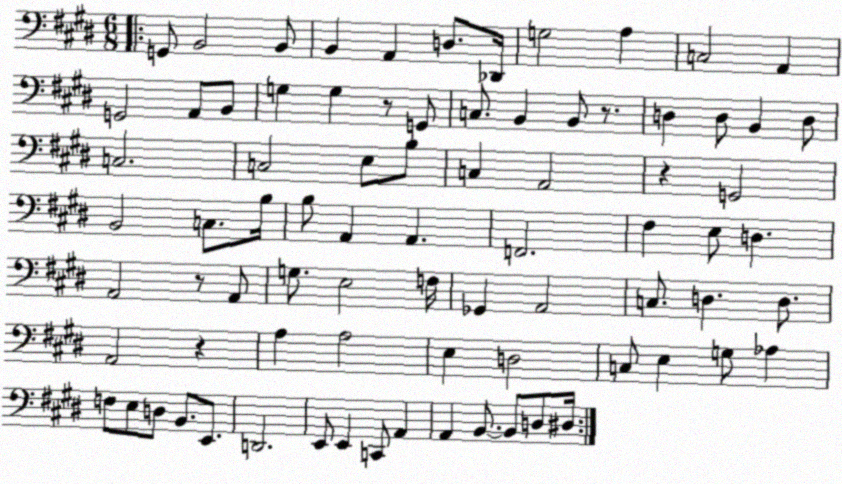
X:1
T:
M:6/8
L:1/8
K:E clef=bass
|: =G,, B,,4 B,, | B,,2 A,,2 =D,3/2 _D,,/2 | =G,4 A,2 | =C,4 A,,2 |
=G,,4 A,, B,, | =G,2 =G,2 z =G,, | =C,3/2 B,,2 B,, z3/2 | =D,2 =D, B,,2 =D, |
=C,6 | =C,4 E, B, | =C,2 A,,4 | z2 =G,,4 |
B,,4 =C,3/2 B,/2 | B, A,,2 A,,3 | =F,,6 | F,2 E, =D,3 |
A,,4 z A,, | =G,3/2 E,4 =F,/2 | _G,,2 A,,4 | =C,3/2 =D,3 =D,3/2 |
A,,4 z2 | A,2 A,4 | E,2 =D,4 | =C, E,2 =G, _A,2 |
=F, E, =D, B,,3/2 E,,3/2 | =D,,6 | E,, E,,2 =C,, A,,2 | A,,2 B,,3/2- B,, =D, ^D,/2 :|